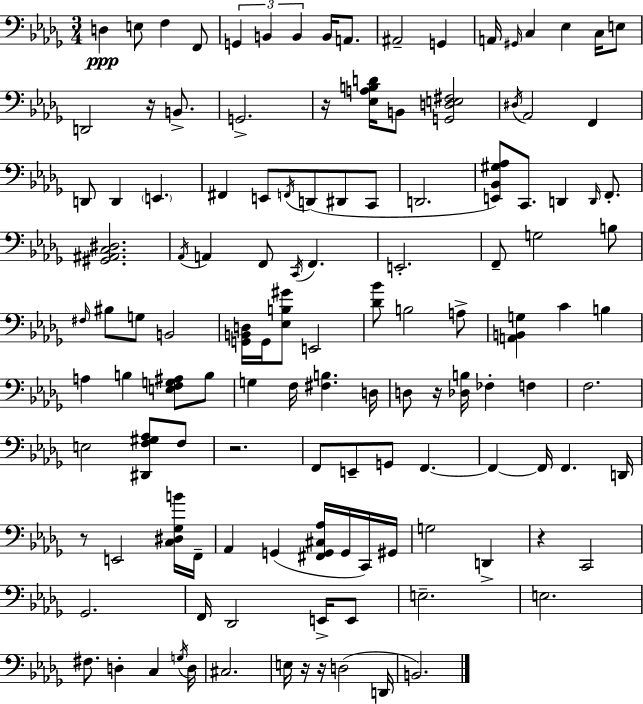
X:1
T:
M:3/4
L:1/8
K:Bbm clef=bass
!ppp!=D,2 =E, F,2 F,, | (3=G,,2 =B,,2 =B,,2 =B,,/2 =A,,3/2 | !tenuto!^A,,4 =G,,2 | =A,,/2 {^G,,/2} C,2 E,2 C,/2 =E, |
=D,,4 z/2 !accent!=B,,3/2 | !accent!=G,,6 | z/2 [E,=A,=B,=D]/2 =B,, [=G,,=D,=E,^F,]4 | {/^D,/2} A,,4 F,,2 |
=D,, =D,,2 =E,,3 | ^F,,2 =E,, {/=F,,/2} (=D,, ^D,, C,, | =D,,6 | [=E,,B,,^G,A,]) C,,3/2 =D,,2 {=D,,/2} .F,,3/2 |
[^G,,^A,,C,^D,]6 | {/A,,/2} =A,,2 F,, {/C,,/2} F,,3 | .=E,,6 | !tenuto!F,, =G,4 =B, |
{^F,/2} ^B, =G, =B,,4 | [=G,,=B,,=D,]/2 =G,,/2 [E,=B,^G] =E,,4 | [DB] =B,4 !accent!=A, | [=A,,=B,,=G,]2 C2 =B,2 |
=A,2 =B,2 [=E,F,=G,^A,] =B, | =G,2 F,/2 [^F,=B,]3 =D,/2 | =D, z/2 [_D,=B,]/2 ._F,2 =F,2 | F,6 |
=E,4 [^D,,F,^G,A,] F, | z6 | F,, !tenuto!=E,, =G,, F,,3- | F,,2- F,,/2 F,,3 =D,,/2 |
z =E,,4 [C,^D,G,=B]/2 !tenuto!F,,/2 | A,,2 (=G,,2 [^F,,=G,,^C,A,]/2 =G,,/2 =C,,/2) ^G,,/2 | =G,4 !accent!=D,,2 | z2 C,,4 |
G,,6 | F,,/2 D,,4 !accent!=E,,/2 =E,, | !tenuto!=E,6 | =E,6 |
^F,3/2 .=D,2 C,2 {/=G,/2} =D,/2 | ^C,6 | =E,/2 z/2 z/2 (=D,4 =D,,/2 | =B,,6) |]